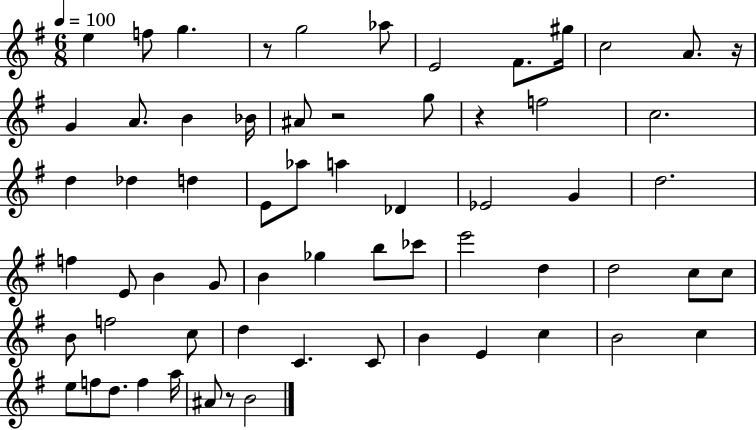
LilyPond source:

{
  \clef treble
  \numericTimeSignature
  \time 6/8
  \key g \major
  \tempo 4 = 100
  e''4 f''8 g''4. | r8 g''2 aes''8 | e'2 fis'8. gis''16 | c''2 a'8. r16 | \break g'4 a'8. b'4 bes'16 | ais'8 r2 g''8 | r4 f''2 | c''2. | \break d''4 des''4 d''4 | e'8 aes''8 a''4 des'4 | ees'2 g'4 | d''2. | \break f''4 e'8 b'4 g'8 | b'4 ges''4 b''8 ces'''8 | e'''2 d''4 | d''2 c''8 c''8 | \break b'8 f''2 c''8 | d''4 c'4. c'8 | b'4 e'4 c''4 | b'2 c''4 | \break e''8 f''8 d''8. f''4 a''16 | ais'8 r8 b'2 | \bar "|."
}